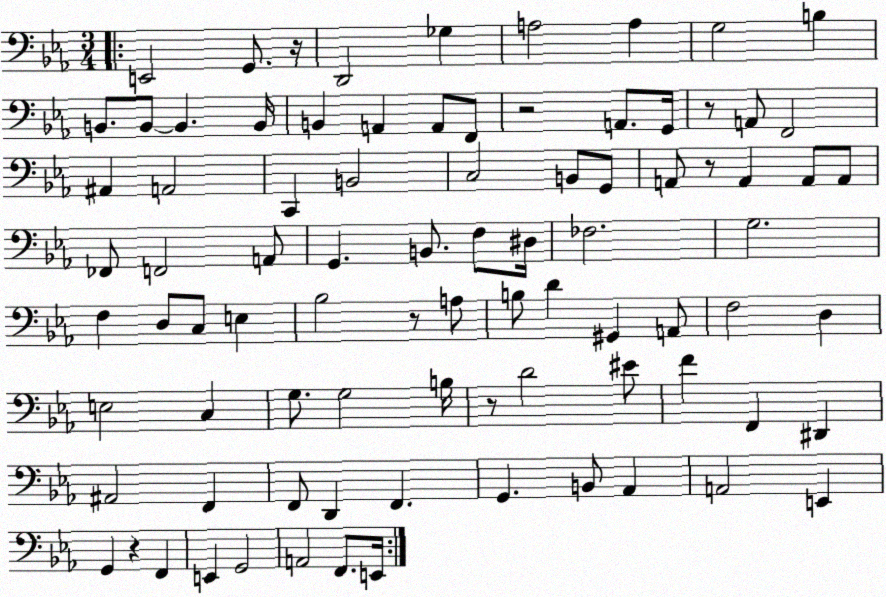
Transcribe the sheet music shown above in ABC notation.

X:1
T:
M:3/4
L:1/8
K:Eb clef=bass
|: =E,,4 G,,3/2 z/2 | D,,4 _G,2 | =A,4 =A,2 | G,4 =B,2 |
=B,,3/2 =B,,- =B,,3 =B,,/2 | =B,,2 =A,,2 =A,, F,, | z4 =A,,3/2 G,,/2 | z =A,, F,,4 |
^A,,2 =A,,4 | C,,2 =B,,4 | C,4 =B,, G,, | =A,, z =A,,2 =A,, =A,, |
_F,, =F,,4 =A,, | G,,3 =B,,3/2 F, ^D,/2 | _F,6 | G,6 |
F,2 D, C, =E,2 | B,4 z =A, | =B, D2 ^G,,2 =A,, | F,4 D,2 |
=E,4 C,2 | G,3/2 G,4 =B,/2 | z D4 ^E | F2 F,,2 ^D,,2 |
^A,,4 F,,2 | F,, D,,2 F,,3 | G,,3 =B,, A,,2 | =A,,4 =E,,2 |
G,,2 z2 F,,2 | =E,,2 G,,4 | =A,,4 F,,3/2 =E,,/2 :|